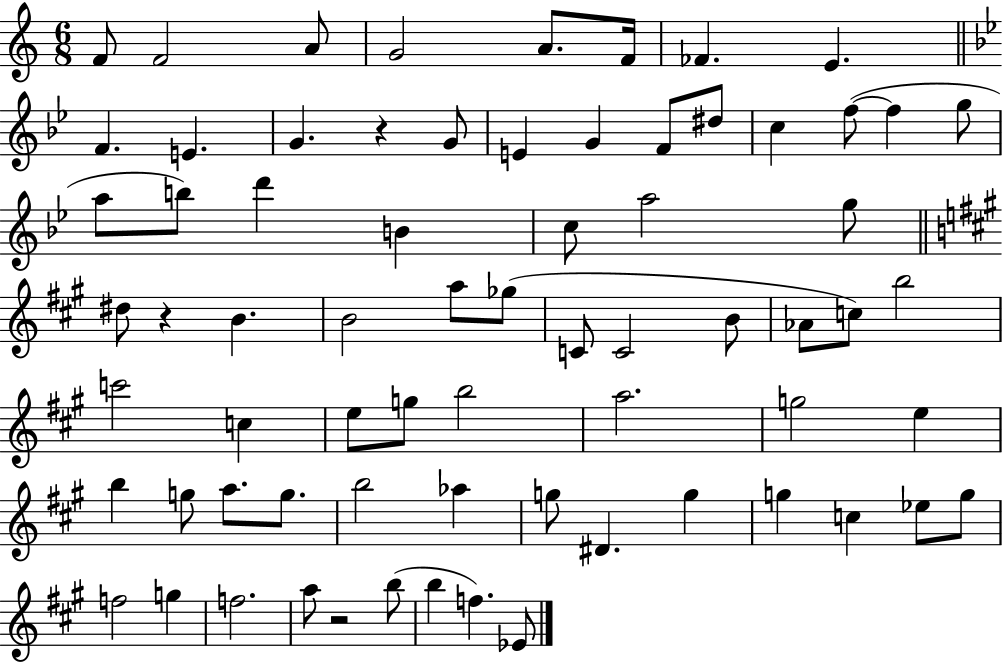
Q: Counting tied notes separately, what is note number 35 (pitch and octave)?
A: B4